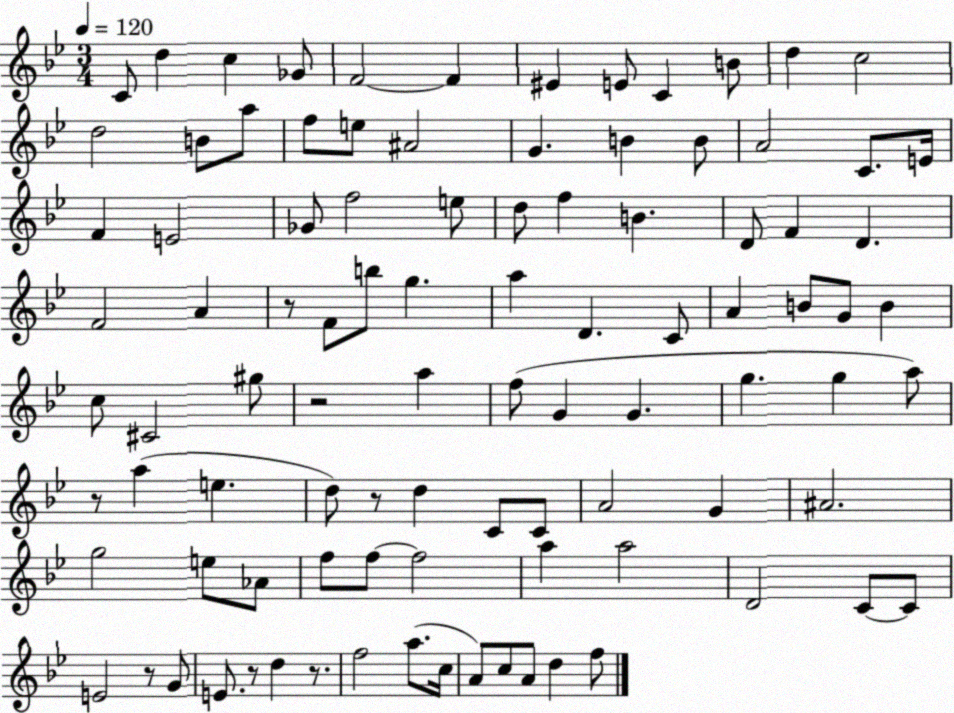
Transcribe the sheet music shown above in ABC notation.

X:1
T:
M:3/4
L:1/8
Q:1/4=120
K:Bb
C d2 c2 _G | F4- F2 | ^E2 =E C2 =B | d2 c4 |
d4 =B a | f =e ^A4 | G3 =B2 =B | A4 C3/2 =E/2 |
F2 =E4 | _G f4 =e | d f2 =B3 | D F2 D3 |
F4 A2 | z F =b g3 | a2 D3 C | A2 =B G =B2 |
c ^C4 ^g | z4 a2 | (f G2 G3 | g3 g2 a) |
z (a2 =e3 | d) z d2 C C | A4 G2 | ^A6 |
g4 =e _A | f f- f4 | a2 a4 | D4 C- C |
=E4 z G | =E3/2 z d2 z3/2 | f4 (a3/2 c/2 | A) c A d2 f |]